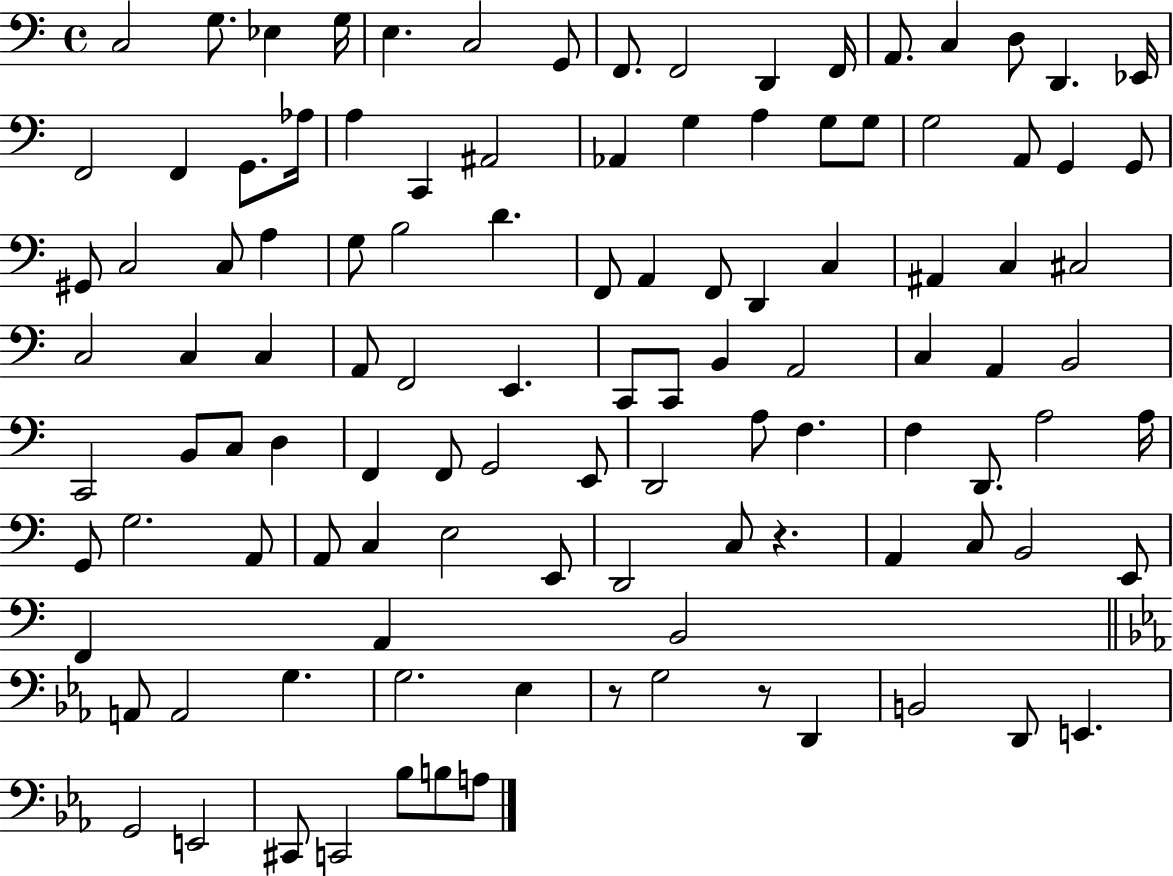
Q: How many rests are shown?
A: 3